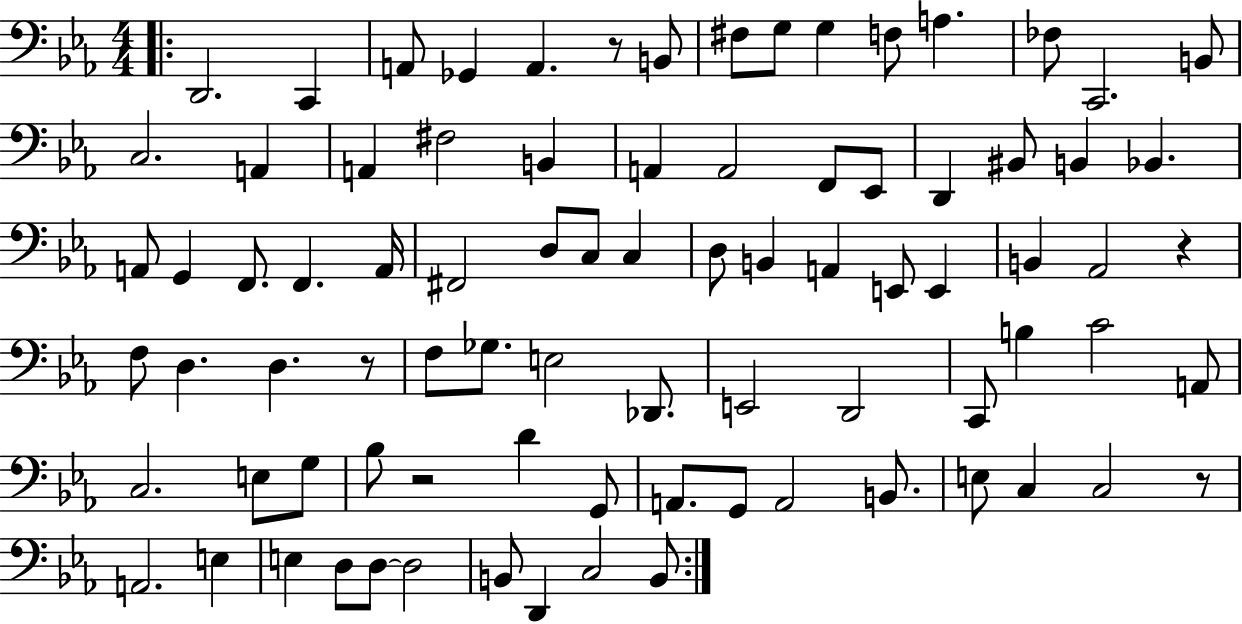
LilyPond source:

{
  \clef bass
  \numericTimeSignature
  \time 4/4
  \key ees \major
  \repeat volta 2 { \bar ".|:" d,2. c,4 | a,8 ges,4 a,4. r8 b,8 | fis8 g8 g4 f8 a4. | fes8 c,2. b,8 | \break c2. a,4 | a,4 fis2 b,4 | a,4 a,2 f,8 ees,8 | d,4 bis,8 b,4 bes,4. | \break a,8 g,4 f,8. f,4. a,16 | fis,2 d8 c8 c4 | d8 b,4 a,4 e,8 e,4 | b,4 aes,2 r4 | \break f8 d4. d4. r8 | f8 ges8. e2 des,8. | e,2 d,2 | c,8 b4 c'2 a,8 | \break c2. e8 g8 | bes8 r2 d'4 g,8 | a,8. g,8 a,2 b,8. | e8 c4 c2 r8 | \break a,2. e4 | e4 d8 d8~ d2 | b,8 d,4 c2 b,8 | }
}